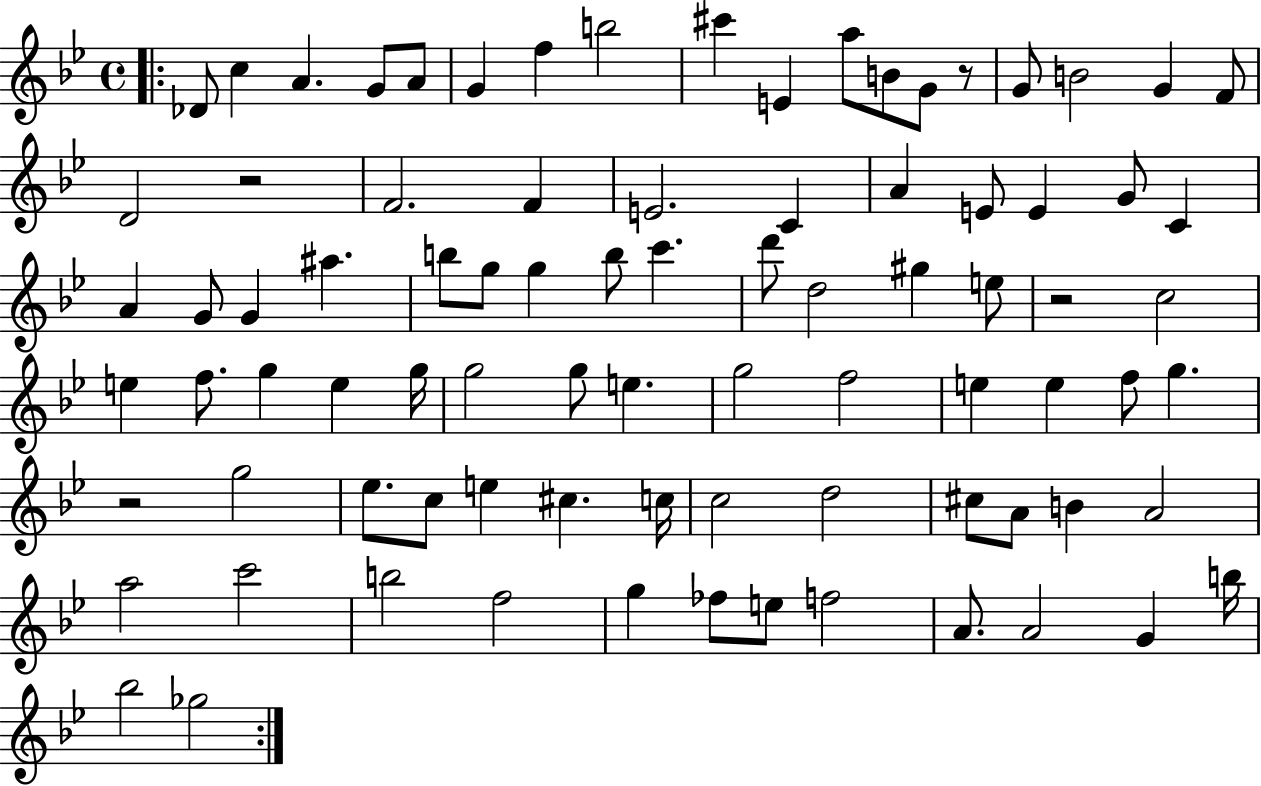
X:1
T:
M:C
L:1/8
K:Bb
|: _D c2 A3 G A | G2 f2 =b4 | ^c'2 =E2 a =B G z | G =B4 G2 F |
D4 z4 | F6 F2 | =E6 C2 | A2 =E =E2 G C2 |
A2 G G2 ^a3 | =b g g2 =b c'3 | d' d4 ^g2 =e | z4 c4 |
=e2 f3/2 g2 =e2 g/2 | g4 g =e3 | g4 f4 | =e2 =e2 f g3 |
z4 g4 | e3/2 c =e2 ^c3 =c/2 | c4 d4 | ^c A =B2 A4 |
a4 c'4 | =b4 f4 | g2 _f =e =f4 | A3/2 A4 G2 =b/2 |
b4 _g4 :|